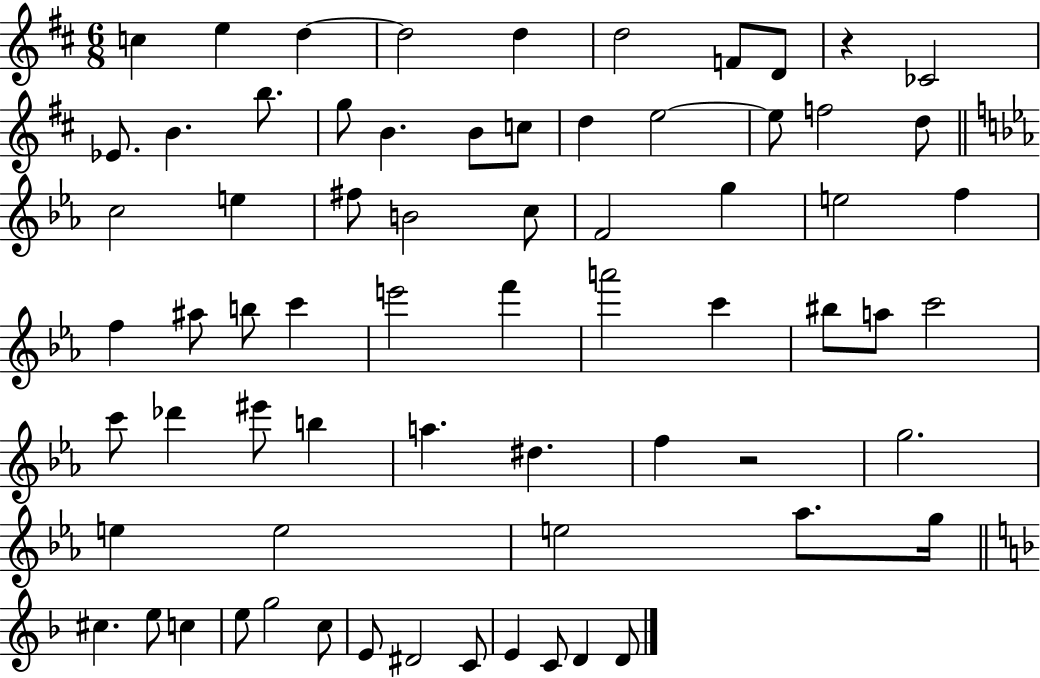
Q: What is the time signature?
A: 6/8